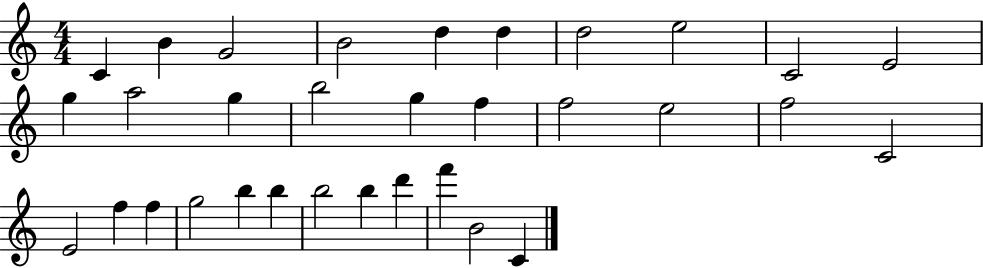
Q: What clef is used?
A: treble